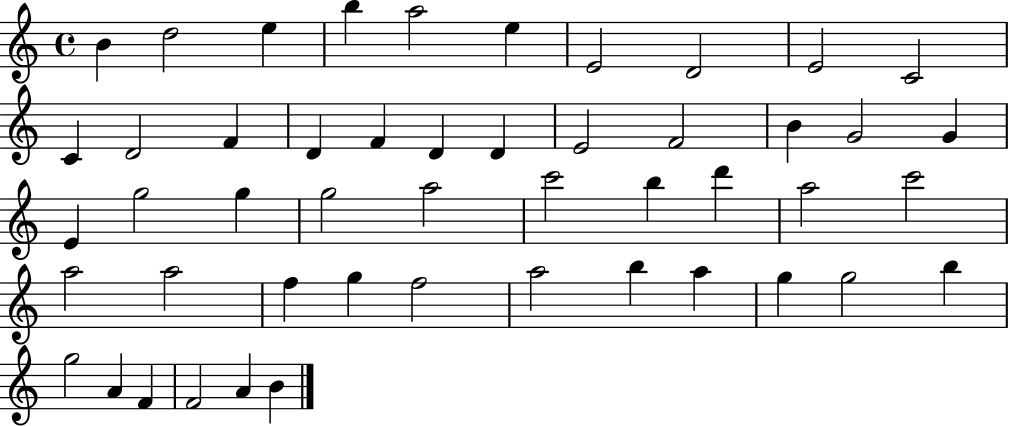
B4/q D5/h E5/q B5/q A5/h E5/q E4/h D4/h E4/h C4/h C4/q D4/h F4/q D4/q F4/q D4/q D4/q E4/h F4/h B4/q G4/h G4/q E4/q G5/h G5/q G5/h A5/h C6/h B5/q D6/q A5/h C6/h A5/h A5/h F5/q G5/q F5/h A5/h B5/q A5/q G5/q G5/h B5/q G5/h A4/q F4/q F4/h A4/q B4/q